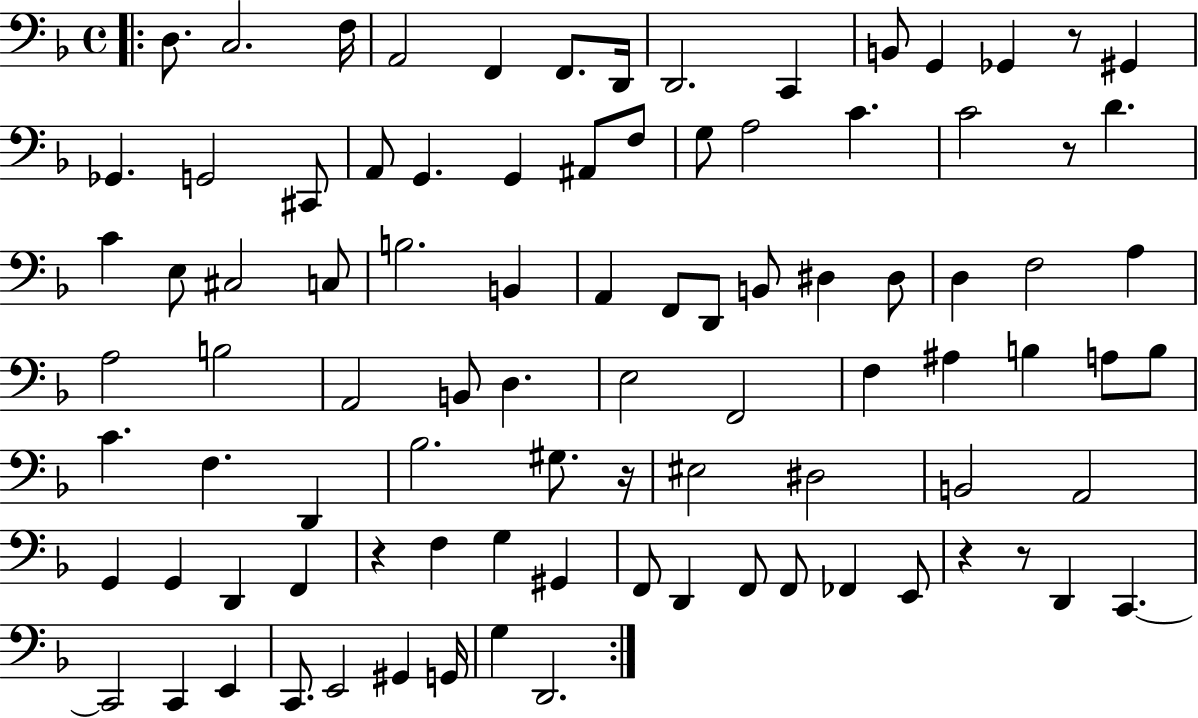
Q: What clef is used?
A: bass